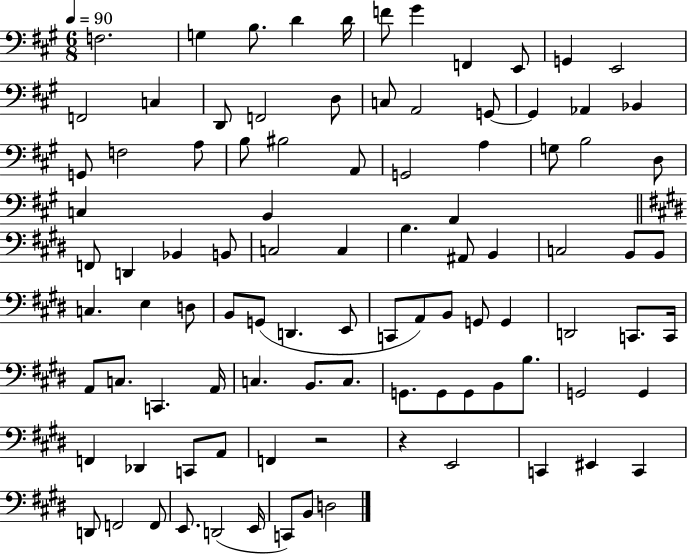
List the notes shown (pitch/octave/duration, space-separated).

F3/h. G3/q B3/e. D4/q D4/s F4/e G#4/q F2/q E2/e G2/q E2/h F2/h C3/q D2/e F2/h D3/e C3/e A2/h G2/e G2/q Ab2/q Bb2/q G2/e F3/h A3/e B3/e B#3/h A2/e G2/h A3/q G3/e B3/h D3/e C3/q B2/q A2/q F2/e D2/q Bb2/q B2/e C3/h C3/q B3/q. A#2/e B2/q C3/h B2/e B2/e C3/q. E3/q D3/e B2/e G2/e D2/q. E2/e C2/e A2/e B2/e G2/e G2/q D2/h C2/e. C2/s A2/e C3/e. C2/q. A2/s C3/q. B2/e. C3/e. G2/e. G2/e G2/e B2/e B3/e. G2/h G2/q F2/q Db2/q C2/e A2/e F2/q R/h R/q E2/h C2/q E#2/q C2/q D2/e F2/h F2/e E2/e. D2/h E2/s C2/e B2/e D3/h